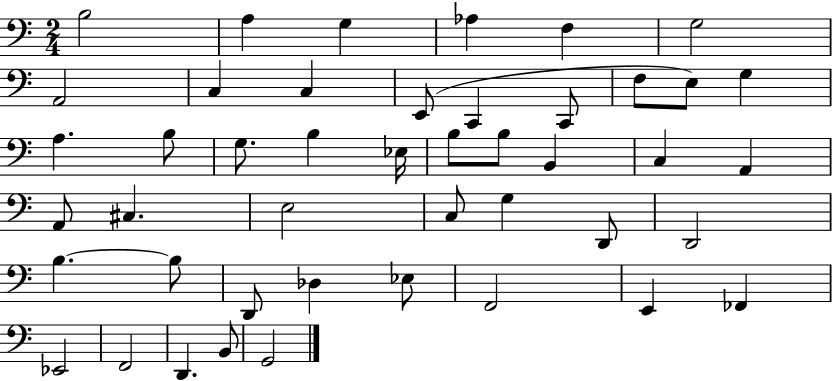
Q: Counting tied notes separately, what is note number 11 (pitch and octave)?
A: C2